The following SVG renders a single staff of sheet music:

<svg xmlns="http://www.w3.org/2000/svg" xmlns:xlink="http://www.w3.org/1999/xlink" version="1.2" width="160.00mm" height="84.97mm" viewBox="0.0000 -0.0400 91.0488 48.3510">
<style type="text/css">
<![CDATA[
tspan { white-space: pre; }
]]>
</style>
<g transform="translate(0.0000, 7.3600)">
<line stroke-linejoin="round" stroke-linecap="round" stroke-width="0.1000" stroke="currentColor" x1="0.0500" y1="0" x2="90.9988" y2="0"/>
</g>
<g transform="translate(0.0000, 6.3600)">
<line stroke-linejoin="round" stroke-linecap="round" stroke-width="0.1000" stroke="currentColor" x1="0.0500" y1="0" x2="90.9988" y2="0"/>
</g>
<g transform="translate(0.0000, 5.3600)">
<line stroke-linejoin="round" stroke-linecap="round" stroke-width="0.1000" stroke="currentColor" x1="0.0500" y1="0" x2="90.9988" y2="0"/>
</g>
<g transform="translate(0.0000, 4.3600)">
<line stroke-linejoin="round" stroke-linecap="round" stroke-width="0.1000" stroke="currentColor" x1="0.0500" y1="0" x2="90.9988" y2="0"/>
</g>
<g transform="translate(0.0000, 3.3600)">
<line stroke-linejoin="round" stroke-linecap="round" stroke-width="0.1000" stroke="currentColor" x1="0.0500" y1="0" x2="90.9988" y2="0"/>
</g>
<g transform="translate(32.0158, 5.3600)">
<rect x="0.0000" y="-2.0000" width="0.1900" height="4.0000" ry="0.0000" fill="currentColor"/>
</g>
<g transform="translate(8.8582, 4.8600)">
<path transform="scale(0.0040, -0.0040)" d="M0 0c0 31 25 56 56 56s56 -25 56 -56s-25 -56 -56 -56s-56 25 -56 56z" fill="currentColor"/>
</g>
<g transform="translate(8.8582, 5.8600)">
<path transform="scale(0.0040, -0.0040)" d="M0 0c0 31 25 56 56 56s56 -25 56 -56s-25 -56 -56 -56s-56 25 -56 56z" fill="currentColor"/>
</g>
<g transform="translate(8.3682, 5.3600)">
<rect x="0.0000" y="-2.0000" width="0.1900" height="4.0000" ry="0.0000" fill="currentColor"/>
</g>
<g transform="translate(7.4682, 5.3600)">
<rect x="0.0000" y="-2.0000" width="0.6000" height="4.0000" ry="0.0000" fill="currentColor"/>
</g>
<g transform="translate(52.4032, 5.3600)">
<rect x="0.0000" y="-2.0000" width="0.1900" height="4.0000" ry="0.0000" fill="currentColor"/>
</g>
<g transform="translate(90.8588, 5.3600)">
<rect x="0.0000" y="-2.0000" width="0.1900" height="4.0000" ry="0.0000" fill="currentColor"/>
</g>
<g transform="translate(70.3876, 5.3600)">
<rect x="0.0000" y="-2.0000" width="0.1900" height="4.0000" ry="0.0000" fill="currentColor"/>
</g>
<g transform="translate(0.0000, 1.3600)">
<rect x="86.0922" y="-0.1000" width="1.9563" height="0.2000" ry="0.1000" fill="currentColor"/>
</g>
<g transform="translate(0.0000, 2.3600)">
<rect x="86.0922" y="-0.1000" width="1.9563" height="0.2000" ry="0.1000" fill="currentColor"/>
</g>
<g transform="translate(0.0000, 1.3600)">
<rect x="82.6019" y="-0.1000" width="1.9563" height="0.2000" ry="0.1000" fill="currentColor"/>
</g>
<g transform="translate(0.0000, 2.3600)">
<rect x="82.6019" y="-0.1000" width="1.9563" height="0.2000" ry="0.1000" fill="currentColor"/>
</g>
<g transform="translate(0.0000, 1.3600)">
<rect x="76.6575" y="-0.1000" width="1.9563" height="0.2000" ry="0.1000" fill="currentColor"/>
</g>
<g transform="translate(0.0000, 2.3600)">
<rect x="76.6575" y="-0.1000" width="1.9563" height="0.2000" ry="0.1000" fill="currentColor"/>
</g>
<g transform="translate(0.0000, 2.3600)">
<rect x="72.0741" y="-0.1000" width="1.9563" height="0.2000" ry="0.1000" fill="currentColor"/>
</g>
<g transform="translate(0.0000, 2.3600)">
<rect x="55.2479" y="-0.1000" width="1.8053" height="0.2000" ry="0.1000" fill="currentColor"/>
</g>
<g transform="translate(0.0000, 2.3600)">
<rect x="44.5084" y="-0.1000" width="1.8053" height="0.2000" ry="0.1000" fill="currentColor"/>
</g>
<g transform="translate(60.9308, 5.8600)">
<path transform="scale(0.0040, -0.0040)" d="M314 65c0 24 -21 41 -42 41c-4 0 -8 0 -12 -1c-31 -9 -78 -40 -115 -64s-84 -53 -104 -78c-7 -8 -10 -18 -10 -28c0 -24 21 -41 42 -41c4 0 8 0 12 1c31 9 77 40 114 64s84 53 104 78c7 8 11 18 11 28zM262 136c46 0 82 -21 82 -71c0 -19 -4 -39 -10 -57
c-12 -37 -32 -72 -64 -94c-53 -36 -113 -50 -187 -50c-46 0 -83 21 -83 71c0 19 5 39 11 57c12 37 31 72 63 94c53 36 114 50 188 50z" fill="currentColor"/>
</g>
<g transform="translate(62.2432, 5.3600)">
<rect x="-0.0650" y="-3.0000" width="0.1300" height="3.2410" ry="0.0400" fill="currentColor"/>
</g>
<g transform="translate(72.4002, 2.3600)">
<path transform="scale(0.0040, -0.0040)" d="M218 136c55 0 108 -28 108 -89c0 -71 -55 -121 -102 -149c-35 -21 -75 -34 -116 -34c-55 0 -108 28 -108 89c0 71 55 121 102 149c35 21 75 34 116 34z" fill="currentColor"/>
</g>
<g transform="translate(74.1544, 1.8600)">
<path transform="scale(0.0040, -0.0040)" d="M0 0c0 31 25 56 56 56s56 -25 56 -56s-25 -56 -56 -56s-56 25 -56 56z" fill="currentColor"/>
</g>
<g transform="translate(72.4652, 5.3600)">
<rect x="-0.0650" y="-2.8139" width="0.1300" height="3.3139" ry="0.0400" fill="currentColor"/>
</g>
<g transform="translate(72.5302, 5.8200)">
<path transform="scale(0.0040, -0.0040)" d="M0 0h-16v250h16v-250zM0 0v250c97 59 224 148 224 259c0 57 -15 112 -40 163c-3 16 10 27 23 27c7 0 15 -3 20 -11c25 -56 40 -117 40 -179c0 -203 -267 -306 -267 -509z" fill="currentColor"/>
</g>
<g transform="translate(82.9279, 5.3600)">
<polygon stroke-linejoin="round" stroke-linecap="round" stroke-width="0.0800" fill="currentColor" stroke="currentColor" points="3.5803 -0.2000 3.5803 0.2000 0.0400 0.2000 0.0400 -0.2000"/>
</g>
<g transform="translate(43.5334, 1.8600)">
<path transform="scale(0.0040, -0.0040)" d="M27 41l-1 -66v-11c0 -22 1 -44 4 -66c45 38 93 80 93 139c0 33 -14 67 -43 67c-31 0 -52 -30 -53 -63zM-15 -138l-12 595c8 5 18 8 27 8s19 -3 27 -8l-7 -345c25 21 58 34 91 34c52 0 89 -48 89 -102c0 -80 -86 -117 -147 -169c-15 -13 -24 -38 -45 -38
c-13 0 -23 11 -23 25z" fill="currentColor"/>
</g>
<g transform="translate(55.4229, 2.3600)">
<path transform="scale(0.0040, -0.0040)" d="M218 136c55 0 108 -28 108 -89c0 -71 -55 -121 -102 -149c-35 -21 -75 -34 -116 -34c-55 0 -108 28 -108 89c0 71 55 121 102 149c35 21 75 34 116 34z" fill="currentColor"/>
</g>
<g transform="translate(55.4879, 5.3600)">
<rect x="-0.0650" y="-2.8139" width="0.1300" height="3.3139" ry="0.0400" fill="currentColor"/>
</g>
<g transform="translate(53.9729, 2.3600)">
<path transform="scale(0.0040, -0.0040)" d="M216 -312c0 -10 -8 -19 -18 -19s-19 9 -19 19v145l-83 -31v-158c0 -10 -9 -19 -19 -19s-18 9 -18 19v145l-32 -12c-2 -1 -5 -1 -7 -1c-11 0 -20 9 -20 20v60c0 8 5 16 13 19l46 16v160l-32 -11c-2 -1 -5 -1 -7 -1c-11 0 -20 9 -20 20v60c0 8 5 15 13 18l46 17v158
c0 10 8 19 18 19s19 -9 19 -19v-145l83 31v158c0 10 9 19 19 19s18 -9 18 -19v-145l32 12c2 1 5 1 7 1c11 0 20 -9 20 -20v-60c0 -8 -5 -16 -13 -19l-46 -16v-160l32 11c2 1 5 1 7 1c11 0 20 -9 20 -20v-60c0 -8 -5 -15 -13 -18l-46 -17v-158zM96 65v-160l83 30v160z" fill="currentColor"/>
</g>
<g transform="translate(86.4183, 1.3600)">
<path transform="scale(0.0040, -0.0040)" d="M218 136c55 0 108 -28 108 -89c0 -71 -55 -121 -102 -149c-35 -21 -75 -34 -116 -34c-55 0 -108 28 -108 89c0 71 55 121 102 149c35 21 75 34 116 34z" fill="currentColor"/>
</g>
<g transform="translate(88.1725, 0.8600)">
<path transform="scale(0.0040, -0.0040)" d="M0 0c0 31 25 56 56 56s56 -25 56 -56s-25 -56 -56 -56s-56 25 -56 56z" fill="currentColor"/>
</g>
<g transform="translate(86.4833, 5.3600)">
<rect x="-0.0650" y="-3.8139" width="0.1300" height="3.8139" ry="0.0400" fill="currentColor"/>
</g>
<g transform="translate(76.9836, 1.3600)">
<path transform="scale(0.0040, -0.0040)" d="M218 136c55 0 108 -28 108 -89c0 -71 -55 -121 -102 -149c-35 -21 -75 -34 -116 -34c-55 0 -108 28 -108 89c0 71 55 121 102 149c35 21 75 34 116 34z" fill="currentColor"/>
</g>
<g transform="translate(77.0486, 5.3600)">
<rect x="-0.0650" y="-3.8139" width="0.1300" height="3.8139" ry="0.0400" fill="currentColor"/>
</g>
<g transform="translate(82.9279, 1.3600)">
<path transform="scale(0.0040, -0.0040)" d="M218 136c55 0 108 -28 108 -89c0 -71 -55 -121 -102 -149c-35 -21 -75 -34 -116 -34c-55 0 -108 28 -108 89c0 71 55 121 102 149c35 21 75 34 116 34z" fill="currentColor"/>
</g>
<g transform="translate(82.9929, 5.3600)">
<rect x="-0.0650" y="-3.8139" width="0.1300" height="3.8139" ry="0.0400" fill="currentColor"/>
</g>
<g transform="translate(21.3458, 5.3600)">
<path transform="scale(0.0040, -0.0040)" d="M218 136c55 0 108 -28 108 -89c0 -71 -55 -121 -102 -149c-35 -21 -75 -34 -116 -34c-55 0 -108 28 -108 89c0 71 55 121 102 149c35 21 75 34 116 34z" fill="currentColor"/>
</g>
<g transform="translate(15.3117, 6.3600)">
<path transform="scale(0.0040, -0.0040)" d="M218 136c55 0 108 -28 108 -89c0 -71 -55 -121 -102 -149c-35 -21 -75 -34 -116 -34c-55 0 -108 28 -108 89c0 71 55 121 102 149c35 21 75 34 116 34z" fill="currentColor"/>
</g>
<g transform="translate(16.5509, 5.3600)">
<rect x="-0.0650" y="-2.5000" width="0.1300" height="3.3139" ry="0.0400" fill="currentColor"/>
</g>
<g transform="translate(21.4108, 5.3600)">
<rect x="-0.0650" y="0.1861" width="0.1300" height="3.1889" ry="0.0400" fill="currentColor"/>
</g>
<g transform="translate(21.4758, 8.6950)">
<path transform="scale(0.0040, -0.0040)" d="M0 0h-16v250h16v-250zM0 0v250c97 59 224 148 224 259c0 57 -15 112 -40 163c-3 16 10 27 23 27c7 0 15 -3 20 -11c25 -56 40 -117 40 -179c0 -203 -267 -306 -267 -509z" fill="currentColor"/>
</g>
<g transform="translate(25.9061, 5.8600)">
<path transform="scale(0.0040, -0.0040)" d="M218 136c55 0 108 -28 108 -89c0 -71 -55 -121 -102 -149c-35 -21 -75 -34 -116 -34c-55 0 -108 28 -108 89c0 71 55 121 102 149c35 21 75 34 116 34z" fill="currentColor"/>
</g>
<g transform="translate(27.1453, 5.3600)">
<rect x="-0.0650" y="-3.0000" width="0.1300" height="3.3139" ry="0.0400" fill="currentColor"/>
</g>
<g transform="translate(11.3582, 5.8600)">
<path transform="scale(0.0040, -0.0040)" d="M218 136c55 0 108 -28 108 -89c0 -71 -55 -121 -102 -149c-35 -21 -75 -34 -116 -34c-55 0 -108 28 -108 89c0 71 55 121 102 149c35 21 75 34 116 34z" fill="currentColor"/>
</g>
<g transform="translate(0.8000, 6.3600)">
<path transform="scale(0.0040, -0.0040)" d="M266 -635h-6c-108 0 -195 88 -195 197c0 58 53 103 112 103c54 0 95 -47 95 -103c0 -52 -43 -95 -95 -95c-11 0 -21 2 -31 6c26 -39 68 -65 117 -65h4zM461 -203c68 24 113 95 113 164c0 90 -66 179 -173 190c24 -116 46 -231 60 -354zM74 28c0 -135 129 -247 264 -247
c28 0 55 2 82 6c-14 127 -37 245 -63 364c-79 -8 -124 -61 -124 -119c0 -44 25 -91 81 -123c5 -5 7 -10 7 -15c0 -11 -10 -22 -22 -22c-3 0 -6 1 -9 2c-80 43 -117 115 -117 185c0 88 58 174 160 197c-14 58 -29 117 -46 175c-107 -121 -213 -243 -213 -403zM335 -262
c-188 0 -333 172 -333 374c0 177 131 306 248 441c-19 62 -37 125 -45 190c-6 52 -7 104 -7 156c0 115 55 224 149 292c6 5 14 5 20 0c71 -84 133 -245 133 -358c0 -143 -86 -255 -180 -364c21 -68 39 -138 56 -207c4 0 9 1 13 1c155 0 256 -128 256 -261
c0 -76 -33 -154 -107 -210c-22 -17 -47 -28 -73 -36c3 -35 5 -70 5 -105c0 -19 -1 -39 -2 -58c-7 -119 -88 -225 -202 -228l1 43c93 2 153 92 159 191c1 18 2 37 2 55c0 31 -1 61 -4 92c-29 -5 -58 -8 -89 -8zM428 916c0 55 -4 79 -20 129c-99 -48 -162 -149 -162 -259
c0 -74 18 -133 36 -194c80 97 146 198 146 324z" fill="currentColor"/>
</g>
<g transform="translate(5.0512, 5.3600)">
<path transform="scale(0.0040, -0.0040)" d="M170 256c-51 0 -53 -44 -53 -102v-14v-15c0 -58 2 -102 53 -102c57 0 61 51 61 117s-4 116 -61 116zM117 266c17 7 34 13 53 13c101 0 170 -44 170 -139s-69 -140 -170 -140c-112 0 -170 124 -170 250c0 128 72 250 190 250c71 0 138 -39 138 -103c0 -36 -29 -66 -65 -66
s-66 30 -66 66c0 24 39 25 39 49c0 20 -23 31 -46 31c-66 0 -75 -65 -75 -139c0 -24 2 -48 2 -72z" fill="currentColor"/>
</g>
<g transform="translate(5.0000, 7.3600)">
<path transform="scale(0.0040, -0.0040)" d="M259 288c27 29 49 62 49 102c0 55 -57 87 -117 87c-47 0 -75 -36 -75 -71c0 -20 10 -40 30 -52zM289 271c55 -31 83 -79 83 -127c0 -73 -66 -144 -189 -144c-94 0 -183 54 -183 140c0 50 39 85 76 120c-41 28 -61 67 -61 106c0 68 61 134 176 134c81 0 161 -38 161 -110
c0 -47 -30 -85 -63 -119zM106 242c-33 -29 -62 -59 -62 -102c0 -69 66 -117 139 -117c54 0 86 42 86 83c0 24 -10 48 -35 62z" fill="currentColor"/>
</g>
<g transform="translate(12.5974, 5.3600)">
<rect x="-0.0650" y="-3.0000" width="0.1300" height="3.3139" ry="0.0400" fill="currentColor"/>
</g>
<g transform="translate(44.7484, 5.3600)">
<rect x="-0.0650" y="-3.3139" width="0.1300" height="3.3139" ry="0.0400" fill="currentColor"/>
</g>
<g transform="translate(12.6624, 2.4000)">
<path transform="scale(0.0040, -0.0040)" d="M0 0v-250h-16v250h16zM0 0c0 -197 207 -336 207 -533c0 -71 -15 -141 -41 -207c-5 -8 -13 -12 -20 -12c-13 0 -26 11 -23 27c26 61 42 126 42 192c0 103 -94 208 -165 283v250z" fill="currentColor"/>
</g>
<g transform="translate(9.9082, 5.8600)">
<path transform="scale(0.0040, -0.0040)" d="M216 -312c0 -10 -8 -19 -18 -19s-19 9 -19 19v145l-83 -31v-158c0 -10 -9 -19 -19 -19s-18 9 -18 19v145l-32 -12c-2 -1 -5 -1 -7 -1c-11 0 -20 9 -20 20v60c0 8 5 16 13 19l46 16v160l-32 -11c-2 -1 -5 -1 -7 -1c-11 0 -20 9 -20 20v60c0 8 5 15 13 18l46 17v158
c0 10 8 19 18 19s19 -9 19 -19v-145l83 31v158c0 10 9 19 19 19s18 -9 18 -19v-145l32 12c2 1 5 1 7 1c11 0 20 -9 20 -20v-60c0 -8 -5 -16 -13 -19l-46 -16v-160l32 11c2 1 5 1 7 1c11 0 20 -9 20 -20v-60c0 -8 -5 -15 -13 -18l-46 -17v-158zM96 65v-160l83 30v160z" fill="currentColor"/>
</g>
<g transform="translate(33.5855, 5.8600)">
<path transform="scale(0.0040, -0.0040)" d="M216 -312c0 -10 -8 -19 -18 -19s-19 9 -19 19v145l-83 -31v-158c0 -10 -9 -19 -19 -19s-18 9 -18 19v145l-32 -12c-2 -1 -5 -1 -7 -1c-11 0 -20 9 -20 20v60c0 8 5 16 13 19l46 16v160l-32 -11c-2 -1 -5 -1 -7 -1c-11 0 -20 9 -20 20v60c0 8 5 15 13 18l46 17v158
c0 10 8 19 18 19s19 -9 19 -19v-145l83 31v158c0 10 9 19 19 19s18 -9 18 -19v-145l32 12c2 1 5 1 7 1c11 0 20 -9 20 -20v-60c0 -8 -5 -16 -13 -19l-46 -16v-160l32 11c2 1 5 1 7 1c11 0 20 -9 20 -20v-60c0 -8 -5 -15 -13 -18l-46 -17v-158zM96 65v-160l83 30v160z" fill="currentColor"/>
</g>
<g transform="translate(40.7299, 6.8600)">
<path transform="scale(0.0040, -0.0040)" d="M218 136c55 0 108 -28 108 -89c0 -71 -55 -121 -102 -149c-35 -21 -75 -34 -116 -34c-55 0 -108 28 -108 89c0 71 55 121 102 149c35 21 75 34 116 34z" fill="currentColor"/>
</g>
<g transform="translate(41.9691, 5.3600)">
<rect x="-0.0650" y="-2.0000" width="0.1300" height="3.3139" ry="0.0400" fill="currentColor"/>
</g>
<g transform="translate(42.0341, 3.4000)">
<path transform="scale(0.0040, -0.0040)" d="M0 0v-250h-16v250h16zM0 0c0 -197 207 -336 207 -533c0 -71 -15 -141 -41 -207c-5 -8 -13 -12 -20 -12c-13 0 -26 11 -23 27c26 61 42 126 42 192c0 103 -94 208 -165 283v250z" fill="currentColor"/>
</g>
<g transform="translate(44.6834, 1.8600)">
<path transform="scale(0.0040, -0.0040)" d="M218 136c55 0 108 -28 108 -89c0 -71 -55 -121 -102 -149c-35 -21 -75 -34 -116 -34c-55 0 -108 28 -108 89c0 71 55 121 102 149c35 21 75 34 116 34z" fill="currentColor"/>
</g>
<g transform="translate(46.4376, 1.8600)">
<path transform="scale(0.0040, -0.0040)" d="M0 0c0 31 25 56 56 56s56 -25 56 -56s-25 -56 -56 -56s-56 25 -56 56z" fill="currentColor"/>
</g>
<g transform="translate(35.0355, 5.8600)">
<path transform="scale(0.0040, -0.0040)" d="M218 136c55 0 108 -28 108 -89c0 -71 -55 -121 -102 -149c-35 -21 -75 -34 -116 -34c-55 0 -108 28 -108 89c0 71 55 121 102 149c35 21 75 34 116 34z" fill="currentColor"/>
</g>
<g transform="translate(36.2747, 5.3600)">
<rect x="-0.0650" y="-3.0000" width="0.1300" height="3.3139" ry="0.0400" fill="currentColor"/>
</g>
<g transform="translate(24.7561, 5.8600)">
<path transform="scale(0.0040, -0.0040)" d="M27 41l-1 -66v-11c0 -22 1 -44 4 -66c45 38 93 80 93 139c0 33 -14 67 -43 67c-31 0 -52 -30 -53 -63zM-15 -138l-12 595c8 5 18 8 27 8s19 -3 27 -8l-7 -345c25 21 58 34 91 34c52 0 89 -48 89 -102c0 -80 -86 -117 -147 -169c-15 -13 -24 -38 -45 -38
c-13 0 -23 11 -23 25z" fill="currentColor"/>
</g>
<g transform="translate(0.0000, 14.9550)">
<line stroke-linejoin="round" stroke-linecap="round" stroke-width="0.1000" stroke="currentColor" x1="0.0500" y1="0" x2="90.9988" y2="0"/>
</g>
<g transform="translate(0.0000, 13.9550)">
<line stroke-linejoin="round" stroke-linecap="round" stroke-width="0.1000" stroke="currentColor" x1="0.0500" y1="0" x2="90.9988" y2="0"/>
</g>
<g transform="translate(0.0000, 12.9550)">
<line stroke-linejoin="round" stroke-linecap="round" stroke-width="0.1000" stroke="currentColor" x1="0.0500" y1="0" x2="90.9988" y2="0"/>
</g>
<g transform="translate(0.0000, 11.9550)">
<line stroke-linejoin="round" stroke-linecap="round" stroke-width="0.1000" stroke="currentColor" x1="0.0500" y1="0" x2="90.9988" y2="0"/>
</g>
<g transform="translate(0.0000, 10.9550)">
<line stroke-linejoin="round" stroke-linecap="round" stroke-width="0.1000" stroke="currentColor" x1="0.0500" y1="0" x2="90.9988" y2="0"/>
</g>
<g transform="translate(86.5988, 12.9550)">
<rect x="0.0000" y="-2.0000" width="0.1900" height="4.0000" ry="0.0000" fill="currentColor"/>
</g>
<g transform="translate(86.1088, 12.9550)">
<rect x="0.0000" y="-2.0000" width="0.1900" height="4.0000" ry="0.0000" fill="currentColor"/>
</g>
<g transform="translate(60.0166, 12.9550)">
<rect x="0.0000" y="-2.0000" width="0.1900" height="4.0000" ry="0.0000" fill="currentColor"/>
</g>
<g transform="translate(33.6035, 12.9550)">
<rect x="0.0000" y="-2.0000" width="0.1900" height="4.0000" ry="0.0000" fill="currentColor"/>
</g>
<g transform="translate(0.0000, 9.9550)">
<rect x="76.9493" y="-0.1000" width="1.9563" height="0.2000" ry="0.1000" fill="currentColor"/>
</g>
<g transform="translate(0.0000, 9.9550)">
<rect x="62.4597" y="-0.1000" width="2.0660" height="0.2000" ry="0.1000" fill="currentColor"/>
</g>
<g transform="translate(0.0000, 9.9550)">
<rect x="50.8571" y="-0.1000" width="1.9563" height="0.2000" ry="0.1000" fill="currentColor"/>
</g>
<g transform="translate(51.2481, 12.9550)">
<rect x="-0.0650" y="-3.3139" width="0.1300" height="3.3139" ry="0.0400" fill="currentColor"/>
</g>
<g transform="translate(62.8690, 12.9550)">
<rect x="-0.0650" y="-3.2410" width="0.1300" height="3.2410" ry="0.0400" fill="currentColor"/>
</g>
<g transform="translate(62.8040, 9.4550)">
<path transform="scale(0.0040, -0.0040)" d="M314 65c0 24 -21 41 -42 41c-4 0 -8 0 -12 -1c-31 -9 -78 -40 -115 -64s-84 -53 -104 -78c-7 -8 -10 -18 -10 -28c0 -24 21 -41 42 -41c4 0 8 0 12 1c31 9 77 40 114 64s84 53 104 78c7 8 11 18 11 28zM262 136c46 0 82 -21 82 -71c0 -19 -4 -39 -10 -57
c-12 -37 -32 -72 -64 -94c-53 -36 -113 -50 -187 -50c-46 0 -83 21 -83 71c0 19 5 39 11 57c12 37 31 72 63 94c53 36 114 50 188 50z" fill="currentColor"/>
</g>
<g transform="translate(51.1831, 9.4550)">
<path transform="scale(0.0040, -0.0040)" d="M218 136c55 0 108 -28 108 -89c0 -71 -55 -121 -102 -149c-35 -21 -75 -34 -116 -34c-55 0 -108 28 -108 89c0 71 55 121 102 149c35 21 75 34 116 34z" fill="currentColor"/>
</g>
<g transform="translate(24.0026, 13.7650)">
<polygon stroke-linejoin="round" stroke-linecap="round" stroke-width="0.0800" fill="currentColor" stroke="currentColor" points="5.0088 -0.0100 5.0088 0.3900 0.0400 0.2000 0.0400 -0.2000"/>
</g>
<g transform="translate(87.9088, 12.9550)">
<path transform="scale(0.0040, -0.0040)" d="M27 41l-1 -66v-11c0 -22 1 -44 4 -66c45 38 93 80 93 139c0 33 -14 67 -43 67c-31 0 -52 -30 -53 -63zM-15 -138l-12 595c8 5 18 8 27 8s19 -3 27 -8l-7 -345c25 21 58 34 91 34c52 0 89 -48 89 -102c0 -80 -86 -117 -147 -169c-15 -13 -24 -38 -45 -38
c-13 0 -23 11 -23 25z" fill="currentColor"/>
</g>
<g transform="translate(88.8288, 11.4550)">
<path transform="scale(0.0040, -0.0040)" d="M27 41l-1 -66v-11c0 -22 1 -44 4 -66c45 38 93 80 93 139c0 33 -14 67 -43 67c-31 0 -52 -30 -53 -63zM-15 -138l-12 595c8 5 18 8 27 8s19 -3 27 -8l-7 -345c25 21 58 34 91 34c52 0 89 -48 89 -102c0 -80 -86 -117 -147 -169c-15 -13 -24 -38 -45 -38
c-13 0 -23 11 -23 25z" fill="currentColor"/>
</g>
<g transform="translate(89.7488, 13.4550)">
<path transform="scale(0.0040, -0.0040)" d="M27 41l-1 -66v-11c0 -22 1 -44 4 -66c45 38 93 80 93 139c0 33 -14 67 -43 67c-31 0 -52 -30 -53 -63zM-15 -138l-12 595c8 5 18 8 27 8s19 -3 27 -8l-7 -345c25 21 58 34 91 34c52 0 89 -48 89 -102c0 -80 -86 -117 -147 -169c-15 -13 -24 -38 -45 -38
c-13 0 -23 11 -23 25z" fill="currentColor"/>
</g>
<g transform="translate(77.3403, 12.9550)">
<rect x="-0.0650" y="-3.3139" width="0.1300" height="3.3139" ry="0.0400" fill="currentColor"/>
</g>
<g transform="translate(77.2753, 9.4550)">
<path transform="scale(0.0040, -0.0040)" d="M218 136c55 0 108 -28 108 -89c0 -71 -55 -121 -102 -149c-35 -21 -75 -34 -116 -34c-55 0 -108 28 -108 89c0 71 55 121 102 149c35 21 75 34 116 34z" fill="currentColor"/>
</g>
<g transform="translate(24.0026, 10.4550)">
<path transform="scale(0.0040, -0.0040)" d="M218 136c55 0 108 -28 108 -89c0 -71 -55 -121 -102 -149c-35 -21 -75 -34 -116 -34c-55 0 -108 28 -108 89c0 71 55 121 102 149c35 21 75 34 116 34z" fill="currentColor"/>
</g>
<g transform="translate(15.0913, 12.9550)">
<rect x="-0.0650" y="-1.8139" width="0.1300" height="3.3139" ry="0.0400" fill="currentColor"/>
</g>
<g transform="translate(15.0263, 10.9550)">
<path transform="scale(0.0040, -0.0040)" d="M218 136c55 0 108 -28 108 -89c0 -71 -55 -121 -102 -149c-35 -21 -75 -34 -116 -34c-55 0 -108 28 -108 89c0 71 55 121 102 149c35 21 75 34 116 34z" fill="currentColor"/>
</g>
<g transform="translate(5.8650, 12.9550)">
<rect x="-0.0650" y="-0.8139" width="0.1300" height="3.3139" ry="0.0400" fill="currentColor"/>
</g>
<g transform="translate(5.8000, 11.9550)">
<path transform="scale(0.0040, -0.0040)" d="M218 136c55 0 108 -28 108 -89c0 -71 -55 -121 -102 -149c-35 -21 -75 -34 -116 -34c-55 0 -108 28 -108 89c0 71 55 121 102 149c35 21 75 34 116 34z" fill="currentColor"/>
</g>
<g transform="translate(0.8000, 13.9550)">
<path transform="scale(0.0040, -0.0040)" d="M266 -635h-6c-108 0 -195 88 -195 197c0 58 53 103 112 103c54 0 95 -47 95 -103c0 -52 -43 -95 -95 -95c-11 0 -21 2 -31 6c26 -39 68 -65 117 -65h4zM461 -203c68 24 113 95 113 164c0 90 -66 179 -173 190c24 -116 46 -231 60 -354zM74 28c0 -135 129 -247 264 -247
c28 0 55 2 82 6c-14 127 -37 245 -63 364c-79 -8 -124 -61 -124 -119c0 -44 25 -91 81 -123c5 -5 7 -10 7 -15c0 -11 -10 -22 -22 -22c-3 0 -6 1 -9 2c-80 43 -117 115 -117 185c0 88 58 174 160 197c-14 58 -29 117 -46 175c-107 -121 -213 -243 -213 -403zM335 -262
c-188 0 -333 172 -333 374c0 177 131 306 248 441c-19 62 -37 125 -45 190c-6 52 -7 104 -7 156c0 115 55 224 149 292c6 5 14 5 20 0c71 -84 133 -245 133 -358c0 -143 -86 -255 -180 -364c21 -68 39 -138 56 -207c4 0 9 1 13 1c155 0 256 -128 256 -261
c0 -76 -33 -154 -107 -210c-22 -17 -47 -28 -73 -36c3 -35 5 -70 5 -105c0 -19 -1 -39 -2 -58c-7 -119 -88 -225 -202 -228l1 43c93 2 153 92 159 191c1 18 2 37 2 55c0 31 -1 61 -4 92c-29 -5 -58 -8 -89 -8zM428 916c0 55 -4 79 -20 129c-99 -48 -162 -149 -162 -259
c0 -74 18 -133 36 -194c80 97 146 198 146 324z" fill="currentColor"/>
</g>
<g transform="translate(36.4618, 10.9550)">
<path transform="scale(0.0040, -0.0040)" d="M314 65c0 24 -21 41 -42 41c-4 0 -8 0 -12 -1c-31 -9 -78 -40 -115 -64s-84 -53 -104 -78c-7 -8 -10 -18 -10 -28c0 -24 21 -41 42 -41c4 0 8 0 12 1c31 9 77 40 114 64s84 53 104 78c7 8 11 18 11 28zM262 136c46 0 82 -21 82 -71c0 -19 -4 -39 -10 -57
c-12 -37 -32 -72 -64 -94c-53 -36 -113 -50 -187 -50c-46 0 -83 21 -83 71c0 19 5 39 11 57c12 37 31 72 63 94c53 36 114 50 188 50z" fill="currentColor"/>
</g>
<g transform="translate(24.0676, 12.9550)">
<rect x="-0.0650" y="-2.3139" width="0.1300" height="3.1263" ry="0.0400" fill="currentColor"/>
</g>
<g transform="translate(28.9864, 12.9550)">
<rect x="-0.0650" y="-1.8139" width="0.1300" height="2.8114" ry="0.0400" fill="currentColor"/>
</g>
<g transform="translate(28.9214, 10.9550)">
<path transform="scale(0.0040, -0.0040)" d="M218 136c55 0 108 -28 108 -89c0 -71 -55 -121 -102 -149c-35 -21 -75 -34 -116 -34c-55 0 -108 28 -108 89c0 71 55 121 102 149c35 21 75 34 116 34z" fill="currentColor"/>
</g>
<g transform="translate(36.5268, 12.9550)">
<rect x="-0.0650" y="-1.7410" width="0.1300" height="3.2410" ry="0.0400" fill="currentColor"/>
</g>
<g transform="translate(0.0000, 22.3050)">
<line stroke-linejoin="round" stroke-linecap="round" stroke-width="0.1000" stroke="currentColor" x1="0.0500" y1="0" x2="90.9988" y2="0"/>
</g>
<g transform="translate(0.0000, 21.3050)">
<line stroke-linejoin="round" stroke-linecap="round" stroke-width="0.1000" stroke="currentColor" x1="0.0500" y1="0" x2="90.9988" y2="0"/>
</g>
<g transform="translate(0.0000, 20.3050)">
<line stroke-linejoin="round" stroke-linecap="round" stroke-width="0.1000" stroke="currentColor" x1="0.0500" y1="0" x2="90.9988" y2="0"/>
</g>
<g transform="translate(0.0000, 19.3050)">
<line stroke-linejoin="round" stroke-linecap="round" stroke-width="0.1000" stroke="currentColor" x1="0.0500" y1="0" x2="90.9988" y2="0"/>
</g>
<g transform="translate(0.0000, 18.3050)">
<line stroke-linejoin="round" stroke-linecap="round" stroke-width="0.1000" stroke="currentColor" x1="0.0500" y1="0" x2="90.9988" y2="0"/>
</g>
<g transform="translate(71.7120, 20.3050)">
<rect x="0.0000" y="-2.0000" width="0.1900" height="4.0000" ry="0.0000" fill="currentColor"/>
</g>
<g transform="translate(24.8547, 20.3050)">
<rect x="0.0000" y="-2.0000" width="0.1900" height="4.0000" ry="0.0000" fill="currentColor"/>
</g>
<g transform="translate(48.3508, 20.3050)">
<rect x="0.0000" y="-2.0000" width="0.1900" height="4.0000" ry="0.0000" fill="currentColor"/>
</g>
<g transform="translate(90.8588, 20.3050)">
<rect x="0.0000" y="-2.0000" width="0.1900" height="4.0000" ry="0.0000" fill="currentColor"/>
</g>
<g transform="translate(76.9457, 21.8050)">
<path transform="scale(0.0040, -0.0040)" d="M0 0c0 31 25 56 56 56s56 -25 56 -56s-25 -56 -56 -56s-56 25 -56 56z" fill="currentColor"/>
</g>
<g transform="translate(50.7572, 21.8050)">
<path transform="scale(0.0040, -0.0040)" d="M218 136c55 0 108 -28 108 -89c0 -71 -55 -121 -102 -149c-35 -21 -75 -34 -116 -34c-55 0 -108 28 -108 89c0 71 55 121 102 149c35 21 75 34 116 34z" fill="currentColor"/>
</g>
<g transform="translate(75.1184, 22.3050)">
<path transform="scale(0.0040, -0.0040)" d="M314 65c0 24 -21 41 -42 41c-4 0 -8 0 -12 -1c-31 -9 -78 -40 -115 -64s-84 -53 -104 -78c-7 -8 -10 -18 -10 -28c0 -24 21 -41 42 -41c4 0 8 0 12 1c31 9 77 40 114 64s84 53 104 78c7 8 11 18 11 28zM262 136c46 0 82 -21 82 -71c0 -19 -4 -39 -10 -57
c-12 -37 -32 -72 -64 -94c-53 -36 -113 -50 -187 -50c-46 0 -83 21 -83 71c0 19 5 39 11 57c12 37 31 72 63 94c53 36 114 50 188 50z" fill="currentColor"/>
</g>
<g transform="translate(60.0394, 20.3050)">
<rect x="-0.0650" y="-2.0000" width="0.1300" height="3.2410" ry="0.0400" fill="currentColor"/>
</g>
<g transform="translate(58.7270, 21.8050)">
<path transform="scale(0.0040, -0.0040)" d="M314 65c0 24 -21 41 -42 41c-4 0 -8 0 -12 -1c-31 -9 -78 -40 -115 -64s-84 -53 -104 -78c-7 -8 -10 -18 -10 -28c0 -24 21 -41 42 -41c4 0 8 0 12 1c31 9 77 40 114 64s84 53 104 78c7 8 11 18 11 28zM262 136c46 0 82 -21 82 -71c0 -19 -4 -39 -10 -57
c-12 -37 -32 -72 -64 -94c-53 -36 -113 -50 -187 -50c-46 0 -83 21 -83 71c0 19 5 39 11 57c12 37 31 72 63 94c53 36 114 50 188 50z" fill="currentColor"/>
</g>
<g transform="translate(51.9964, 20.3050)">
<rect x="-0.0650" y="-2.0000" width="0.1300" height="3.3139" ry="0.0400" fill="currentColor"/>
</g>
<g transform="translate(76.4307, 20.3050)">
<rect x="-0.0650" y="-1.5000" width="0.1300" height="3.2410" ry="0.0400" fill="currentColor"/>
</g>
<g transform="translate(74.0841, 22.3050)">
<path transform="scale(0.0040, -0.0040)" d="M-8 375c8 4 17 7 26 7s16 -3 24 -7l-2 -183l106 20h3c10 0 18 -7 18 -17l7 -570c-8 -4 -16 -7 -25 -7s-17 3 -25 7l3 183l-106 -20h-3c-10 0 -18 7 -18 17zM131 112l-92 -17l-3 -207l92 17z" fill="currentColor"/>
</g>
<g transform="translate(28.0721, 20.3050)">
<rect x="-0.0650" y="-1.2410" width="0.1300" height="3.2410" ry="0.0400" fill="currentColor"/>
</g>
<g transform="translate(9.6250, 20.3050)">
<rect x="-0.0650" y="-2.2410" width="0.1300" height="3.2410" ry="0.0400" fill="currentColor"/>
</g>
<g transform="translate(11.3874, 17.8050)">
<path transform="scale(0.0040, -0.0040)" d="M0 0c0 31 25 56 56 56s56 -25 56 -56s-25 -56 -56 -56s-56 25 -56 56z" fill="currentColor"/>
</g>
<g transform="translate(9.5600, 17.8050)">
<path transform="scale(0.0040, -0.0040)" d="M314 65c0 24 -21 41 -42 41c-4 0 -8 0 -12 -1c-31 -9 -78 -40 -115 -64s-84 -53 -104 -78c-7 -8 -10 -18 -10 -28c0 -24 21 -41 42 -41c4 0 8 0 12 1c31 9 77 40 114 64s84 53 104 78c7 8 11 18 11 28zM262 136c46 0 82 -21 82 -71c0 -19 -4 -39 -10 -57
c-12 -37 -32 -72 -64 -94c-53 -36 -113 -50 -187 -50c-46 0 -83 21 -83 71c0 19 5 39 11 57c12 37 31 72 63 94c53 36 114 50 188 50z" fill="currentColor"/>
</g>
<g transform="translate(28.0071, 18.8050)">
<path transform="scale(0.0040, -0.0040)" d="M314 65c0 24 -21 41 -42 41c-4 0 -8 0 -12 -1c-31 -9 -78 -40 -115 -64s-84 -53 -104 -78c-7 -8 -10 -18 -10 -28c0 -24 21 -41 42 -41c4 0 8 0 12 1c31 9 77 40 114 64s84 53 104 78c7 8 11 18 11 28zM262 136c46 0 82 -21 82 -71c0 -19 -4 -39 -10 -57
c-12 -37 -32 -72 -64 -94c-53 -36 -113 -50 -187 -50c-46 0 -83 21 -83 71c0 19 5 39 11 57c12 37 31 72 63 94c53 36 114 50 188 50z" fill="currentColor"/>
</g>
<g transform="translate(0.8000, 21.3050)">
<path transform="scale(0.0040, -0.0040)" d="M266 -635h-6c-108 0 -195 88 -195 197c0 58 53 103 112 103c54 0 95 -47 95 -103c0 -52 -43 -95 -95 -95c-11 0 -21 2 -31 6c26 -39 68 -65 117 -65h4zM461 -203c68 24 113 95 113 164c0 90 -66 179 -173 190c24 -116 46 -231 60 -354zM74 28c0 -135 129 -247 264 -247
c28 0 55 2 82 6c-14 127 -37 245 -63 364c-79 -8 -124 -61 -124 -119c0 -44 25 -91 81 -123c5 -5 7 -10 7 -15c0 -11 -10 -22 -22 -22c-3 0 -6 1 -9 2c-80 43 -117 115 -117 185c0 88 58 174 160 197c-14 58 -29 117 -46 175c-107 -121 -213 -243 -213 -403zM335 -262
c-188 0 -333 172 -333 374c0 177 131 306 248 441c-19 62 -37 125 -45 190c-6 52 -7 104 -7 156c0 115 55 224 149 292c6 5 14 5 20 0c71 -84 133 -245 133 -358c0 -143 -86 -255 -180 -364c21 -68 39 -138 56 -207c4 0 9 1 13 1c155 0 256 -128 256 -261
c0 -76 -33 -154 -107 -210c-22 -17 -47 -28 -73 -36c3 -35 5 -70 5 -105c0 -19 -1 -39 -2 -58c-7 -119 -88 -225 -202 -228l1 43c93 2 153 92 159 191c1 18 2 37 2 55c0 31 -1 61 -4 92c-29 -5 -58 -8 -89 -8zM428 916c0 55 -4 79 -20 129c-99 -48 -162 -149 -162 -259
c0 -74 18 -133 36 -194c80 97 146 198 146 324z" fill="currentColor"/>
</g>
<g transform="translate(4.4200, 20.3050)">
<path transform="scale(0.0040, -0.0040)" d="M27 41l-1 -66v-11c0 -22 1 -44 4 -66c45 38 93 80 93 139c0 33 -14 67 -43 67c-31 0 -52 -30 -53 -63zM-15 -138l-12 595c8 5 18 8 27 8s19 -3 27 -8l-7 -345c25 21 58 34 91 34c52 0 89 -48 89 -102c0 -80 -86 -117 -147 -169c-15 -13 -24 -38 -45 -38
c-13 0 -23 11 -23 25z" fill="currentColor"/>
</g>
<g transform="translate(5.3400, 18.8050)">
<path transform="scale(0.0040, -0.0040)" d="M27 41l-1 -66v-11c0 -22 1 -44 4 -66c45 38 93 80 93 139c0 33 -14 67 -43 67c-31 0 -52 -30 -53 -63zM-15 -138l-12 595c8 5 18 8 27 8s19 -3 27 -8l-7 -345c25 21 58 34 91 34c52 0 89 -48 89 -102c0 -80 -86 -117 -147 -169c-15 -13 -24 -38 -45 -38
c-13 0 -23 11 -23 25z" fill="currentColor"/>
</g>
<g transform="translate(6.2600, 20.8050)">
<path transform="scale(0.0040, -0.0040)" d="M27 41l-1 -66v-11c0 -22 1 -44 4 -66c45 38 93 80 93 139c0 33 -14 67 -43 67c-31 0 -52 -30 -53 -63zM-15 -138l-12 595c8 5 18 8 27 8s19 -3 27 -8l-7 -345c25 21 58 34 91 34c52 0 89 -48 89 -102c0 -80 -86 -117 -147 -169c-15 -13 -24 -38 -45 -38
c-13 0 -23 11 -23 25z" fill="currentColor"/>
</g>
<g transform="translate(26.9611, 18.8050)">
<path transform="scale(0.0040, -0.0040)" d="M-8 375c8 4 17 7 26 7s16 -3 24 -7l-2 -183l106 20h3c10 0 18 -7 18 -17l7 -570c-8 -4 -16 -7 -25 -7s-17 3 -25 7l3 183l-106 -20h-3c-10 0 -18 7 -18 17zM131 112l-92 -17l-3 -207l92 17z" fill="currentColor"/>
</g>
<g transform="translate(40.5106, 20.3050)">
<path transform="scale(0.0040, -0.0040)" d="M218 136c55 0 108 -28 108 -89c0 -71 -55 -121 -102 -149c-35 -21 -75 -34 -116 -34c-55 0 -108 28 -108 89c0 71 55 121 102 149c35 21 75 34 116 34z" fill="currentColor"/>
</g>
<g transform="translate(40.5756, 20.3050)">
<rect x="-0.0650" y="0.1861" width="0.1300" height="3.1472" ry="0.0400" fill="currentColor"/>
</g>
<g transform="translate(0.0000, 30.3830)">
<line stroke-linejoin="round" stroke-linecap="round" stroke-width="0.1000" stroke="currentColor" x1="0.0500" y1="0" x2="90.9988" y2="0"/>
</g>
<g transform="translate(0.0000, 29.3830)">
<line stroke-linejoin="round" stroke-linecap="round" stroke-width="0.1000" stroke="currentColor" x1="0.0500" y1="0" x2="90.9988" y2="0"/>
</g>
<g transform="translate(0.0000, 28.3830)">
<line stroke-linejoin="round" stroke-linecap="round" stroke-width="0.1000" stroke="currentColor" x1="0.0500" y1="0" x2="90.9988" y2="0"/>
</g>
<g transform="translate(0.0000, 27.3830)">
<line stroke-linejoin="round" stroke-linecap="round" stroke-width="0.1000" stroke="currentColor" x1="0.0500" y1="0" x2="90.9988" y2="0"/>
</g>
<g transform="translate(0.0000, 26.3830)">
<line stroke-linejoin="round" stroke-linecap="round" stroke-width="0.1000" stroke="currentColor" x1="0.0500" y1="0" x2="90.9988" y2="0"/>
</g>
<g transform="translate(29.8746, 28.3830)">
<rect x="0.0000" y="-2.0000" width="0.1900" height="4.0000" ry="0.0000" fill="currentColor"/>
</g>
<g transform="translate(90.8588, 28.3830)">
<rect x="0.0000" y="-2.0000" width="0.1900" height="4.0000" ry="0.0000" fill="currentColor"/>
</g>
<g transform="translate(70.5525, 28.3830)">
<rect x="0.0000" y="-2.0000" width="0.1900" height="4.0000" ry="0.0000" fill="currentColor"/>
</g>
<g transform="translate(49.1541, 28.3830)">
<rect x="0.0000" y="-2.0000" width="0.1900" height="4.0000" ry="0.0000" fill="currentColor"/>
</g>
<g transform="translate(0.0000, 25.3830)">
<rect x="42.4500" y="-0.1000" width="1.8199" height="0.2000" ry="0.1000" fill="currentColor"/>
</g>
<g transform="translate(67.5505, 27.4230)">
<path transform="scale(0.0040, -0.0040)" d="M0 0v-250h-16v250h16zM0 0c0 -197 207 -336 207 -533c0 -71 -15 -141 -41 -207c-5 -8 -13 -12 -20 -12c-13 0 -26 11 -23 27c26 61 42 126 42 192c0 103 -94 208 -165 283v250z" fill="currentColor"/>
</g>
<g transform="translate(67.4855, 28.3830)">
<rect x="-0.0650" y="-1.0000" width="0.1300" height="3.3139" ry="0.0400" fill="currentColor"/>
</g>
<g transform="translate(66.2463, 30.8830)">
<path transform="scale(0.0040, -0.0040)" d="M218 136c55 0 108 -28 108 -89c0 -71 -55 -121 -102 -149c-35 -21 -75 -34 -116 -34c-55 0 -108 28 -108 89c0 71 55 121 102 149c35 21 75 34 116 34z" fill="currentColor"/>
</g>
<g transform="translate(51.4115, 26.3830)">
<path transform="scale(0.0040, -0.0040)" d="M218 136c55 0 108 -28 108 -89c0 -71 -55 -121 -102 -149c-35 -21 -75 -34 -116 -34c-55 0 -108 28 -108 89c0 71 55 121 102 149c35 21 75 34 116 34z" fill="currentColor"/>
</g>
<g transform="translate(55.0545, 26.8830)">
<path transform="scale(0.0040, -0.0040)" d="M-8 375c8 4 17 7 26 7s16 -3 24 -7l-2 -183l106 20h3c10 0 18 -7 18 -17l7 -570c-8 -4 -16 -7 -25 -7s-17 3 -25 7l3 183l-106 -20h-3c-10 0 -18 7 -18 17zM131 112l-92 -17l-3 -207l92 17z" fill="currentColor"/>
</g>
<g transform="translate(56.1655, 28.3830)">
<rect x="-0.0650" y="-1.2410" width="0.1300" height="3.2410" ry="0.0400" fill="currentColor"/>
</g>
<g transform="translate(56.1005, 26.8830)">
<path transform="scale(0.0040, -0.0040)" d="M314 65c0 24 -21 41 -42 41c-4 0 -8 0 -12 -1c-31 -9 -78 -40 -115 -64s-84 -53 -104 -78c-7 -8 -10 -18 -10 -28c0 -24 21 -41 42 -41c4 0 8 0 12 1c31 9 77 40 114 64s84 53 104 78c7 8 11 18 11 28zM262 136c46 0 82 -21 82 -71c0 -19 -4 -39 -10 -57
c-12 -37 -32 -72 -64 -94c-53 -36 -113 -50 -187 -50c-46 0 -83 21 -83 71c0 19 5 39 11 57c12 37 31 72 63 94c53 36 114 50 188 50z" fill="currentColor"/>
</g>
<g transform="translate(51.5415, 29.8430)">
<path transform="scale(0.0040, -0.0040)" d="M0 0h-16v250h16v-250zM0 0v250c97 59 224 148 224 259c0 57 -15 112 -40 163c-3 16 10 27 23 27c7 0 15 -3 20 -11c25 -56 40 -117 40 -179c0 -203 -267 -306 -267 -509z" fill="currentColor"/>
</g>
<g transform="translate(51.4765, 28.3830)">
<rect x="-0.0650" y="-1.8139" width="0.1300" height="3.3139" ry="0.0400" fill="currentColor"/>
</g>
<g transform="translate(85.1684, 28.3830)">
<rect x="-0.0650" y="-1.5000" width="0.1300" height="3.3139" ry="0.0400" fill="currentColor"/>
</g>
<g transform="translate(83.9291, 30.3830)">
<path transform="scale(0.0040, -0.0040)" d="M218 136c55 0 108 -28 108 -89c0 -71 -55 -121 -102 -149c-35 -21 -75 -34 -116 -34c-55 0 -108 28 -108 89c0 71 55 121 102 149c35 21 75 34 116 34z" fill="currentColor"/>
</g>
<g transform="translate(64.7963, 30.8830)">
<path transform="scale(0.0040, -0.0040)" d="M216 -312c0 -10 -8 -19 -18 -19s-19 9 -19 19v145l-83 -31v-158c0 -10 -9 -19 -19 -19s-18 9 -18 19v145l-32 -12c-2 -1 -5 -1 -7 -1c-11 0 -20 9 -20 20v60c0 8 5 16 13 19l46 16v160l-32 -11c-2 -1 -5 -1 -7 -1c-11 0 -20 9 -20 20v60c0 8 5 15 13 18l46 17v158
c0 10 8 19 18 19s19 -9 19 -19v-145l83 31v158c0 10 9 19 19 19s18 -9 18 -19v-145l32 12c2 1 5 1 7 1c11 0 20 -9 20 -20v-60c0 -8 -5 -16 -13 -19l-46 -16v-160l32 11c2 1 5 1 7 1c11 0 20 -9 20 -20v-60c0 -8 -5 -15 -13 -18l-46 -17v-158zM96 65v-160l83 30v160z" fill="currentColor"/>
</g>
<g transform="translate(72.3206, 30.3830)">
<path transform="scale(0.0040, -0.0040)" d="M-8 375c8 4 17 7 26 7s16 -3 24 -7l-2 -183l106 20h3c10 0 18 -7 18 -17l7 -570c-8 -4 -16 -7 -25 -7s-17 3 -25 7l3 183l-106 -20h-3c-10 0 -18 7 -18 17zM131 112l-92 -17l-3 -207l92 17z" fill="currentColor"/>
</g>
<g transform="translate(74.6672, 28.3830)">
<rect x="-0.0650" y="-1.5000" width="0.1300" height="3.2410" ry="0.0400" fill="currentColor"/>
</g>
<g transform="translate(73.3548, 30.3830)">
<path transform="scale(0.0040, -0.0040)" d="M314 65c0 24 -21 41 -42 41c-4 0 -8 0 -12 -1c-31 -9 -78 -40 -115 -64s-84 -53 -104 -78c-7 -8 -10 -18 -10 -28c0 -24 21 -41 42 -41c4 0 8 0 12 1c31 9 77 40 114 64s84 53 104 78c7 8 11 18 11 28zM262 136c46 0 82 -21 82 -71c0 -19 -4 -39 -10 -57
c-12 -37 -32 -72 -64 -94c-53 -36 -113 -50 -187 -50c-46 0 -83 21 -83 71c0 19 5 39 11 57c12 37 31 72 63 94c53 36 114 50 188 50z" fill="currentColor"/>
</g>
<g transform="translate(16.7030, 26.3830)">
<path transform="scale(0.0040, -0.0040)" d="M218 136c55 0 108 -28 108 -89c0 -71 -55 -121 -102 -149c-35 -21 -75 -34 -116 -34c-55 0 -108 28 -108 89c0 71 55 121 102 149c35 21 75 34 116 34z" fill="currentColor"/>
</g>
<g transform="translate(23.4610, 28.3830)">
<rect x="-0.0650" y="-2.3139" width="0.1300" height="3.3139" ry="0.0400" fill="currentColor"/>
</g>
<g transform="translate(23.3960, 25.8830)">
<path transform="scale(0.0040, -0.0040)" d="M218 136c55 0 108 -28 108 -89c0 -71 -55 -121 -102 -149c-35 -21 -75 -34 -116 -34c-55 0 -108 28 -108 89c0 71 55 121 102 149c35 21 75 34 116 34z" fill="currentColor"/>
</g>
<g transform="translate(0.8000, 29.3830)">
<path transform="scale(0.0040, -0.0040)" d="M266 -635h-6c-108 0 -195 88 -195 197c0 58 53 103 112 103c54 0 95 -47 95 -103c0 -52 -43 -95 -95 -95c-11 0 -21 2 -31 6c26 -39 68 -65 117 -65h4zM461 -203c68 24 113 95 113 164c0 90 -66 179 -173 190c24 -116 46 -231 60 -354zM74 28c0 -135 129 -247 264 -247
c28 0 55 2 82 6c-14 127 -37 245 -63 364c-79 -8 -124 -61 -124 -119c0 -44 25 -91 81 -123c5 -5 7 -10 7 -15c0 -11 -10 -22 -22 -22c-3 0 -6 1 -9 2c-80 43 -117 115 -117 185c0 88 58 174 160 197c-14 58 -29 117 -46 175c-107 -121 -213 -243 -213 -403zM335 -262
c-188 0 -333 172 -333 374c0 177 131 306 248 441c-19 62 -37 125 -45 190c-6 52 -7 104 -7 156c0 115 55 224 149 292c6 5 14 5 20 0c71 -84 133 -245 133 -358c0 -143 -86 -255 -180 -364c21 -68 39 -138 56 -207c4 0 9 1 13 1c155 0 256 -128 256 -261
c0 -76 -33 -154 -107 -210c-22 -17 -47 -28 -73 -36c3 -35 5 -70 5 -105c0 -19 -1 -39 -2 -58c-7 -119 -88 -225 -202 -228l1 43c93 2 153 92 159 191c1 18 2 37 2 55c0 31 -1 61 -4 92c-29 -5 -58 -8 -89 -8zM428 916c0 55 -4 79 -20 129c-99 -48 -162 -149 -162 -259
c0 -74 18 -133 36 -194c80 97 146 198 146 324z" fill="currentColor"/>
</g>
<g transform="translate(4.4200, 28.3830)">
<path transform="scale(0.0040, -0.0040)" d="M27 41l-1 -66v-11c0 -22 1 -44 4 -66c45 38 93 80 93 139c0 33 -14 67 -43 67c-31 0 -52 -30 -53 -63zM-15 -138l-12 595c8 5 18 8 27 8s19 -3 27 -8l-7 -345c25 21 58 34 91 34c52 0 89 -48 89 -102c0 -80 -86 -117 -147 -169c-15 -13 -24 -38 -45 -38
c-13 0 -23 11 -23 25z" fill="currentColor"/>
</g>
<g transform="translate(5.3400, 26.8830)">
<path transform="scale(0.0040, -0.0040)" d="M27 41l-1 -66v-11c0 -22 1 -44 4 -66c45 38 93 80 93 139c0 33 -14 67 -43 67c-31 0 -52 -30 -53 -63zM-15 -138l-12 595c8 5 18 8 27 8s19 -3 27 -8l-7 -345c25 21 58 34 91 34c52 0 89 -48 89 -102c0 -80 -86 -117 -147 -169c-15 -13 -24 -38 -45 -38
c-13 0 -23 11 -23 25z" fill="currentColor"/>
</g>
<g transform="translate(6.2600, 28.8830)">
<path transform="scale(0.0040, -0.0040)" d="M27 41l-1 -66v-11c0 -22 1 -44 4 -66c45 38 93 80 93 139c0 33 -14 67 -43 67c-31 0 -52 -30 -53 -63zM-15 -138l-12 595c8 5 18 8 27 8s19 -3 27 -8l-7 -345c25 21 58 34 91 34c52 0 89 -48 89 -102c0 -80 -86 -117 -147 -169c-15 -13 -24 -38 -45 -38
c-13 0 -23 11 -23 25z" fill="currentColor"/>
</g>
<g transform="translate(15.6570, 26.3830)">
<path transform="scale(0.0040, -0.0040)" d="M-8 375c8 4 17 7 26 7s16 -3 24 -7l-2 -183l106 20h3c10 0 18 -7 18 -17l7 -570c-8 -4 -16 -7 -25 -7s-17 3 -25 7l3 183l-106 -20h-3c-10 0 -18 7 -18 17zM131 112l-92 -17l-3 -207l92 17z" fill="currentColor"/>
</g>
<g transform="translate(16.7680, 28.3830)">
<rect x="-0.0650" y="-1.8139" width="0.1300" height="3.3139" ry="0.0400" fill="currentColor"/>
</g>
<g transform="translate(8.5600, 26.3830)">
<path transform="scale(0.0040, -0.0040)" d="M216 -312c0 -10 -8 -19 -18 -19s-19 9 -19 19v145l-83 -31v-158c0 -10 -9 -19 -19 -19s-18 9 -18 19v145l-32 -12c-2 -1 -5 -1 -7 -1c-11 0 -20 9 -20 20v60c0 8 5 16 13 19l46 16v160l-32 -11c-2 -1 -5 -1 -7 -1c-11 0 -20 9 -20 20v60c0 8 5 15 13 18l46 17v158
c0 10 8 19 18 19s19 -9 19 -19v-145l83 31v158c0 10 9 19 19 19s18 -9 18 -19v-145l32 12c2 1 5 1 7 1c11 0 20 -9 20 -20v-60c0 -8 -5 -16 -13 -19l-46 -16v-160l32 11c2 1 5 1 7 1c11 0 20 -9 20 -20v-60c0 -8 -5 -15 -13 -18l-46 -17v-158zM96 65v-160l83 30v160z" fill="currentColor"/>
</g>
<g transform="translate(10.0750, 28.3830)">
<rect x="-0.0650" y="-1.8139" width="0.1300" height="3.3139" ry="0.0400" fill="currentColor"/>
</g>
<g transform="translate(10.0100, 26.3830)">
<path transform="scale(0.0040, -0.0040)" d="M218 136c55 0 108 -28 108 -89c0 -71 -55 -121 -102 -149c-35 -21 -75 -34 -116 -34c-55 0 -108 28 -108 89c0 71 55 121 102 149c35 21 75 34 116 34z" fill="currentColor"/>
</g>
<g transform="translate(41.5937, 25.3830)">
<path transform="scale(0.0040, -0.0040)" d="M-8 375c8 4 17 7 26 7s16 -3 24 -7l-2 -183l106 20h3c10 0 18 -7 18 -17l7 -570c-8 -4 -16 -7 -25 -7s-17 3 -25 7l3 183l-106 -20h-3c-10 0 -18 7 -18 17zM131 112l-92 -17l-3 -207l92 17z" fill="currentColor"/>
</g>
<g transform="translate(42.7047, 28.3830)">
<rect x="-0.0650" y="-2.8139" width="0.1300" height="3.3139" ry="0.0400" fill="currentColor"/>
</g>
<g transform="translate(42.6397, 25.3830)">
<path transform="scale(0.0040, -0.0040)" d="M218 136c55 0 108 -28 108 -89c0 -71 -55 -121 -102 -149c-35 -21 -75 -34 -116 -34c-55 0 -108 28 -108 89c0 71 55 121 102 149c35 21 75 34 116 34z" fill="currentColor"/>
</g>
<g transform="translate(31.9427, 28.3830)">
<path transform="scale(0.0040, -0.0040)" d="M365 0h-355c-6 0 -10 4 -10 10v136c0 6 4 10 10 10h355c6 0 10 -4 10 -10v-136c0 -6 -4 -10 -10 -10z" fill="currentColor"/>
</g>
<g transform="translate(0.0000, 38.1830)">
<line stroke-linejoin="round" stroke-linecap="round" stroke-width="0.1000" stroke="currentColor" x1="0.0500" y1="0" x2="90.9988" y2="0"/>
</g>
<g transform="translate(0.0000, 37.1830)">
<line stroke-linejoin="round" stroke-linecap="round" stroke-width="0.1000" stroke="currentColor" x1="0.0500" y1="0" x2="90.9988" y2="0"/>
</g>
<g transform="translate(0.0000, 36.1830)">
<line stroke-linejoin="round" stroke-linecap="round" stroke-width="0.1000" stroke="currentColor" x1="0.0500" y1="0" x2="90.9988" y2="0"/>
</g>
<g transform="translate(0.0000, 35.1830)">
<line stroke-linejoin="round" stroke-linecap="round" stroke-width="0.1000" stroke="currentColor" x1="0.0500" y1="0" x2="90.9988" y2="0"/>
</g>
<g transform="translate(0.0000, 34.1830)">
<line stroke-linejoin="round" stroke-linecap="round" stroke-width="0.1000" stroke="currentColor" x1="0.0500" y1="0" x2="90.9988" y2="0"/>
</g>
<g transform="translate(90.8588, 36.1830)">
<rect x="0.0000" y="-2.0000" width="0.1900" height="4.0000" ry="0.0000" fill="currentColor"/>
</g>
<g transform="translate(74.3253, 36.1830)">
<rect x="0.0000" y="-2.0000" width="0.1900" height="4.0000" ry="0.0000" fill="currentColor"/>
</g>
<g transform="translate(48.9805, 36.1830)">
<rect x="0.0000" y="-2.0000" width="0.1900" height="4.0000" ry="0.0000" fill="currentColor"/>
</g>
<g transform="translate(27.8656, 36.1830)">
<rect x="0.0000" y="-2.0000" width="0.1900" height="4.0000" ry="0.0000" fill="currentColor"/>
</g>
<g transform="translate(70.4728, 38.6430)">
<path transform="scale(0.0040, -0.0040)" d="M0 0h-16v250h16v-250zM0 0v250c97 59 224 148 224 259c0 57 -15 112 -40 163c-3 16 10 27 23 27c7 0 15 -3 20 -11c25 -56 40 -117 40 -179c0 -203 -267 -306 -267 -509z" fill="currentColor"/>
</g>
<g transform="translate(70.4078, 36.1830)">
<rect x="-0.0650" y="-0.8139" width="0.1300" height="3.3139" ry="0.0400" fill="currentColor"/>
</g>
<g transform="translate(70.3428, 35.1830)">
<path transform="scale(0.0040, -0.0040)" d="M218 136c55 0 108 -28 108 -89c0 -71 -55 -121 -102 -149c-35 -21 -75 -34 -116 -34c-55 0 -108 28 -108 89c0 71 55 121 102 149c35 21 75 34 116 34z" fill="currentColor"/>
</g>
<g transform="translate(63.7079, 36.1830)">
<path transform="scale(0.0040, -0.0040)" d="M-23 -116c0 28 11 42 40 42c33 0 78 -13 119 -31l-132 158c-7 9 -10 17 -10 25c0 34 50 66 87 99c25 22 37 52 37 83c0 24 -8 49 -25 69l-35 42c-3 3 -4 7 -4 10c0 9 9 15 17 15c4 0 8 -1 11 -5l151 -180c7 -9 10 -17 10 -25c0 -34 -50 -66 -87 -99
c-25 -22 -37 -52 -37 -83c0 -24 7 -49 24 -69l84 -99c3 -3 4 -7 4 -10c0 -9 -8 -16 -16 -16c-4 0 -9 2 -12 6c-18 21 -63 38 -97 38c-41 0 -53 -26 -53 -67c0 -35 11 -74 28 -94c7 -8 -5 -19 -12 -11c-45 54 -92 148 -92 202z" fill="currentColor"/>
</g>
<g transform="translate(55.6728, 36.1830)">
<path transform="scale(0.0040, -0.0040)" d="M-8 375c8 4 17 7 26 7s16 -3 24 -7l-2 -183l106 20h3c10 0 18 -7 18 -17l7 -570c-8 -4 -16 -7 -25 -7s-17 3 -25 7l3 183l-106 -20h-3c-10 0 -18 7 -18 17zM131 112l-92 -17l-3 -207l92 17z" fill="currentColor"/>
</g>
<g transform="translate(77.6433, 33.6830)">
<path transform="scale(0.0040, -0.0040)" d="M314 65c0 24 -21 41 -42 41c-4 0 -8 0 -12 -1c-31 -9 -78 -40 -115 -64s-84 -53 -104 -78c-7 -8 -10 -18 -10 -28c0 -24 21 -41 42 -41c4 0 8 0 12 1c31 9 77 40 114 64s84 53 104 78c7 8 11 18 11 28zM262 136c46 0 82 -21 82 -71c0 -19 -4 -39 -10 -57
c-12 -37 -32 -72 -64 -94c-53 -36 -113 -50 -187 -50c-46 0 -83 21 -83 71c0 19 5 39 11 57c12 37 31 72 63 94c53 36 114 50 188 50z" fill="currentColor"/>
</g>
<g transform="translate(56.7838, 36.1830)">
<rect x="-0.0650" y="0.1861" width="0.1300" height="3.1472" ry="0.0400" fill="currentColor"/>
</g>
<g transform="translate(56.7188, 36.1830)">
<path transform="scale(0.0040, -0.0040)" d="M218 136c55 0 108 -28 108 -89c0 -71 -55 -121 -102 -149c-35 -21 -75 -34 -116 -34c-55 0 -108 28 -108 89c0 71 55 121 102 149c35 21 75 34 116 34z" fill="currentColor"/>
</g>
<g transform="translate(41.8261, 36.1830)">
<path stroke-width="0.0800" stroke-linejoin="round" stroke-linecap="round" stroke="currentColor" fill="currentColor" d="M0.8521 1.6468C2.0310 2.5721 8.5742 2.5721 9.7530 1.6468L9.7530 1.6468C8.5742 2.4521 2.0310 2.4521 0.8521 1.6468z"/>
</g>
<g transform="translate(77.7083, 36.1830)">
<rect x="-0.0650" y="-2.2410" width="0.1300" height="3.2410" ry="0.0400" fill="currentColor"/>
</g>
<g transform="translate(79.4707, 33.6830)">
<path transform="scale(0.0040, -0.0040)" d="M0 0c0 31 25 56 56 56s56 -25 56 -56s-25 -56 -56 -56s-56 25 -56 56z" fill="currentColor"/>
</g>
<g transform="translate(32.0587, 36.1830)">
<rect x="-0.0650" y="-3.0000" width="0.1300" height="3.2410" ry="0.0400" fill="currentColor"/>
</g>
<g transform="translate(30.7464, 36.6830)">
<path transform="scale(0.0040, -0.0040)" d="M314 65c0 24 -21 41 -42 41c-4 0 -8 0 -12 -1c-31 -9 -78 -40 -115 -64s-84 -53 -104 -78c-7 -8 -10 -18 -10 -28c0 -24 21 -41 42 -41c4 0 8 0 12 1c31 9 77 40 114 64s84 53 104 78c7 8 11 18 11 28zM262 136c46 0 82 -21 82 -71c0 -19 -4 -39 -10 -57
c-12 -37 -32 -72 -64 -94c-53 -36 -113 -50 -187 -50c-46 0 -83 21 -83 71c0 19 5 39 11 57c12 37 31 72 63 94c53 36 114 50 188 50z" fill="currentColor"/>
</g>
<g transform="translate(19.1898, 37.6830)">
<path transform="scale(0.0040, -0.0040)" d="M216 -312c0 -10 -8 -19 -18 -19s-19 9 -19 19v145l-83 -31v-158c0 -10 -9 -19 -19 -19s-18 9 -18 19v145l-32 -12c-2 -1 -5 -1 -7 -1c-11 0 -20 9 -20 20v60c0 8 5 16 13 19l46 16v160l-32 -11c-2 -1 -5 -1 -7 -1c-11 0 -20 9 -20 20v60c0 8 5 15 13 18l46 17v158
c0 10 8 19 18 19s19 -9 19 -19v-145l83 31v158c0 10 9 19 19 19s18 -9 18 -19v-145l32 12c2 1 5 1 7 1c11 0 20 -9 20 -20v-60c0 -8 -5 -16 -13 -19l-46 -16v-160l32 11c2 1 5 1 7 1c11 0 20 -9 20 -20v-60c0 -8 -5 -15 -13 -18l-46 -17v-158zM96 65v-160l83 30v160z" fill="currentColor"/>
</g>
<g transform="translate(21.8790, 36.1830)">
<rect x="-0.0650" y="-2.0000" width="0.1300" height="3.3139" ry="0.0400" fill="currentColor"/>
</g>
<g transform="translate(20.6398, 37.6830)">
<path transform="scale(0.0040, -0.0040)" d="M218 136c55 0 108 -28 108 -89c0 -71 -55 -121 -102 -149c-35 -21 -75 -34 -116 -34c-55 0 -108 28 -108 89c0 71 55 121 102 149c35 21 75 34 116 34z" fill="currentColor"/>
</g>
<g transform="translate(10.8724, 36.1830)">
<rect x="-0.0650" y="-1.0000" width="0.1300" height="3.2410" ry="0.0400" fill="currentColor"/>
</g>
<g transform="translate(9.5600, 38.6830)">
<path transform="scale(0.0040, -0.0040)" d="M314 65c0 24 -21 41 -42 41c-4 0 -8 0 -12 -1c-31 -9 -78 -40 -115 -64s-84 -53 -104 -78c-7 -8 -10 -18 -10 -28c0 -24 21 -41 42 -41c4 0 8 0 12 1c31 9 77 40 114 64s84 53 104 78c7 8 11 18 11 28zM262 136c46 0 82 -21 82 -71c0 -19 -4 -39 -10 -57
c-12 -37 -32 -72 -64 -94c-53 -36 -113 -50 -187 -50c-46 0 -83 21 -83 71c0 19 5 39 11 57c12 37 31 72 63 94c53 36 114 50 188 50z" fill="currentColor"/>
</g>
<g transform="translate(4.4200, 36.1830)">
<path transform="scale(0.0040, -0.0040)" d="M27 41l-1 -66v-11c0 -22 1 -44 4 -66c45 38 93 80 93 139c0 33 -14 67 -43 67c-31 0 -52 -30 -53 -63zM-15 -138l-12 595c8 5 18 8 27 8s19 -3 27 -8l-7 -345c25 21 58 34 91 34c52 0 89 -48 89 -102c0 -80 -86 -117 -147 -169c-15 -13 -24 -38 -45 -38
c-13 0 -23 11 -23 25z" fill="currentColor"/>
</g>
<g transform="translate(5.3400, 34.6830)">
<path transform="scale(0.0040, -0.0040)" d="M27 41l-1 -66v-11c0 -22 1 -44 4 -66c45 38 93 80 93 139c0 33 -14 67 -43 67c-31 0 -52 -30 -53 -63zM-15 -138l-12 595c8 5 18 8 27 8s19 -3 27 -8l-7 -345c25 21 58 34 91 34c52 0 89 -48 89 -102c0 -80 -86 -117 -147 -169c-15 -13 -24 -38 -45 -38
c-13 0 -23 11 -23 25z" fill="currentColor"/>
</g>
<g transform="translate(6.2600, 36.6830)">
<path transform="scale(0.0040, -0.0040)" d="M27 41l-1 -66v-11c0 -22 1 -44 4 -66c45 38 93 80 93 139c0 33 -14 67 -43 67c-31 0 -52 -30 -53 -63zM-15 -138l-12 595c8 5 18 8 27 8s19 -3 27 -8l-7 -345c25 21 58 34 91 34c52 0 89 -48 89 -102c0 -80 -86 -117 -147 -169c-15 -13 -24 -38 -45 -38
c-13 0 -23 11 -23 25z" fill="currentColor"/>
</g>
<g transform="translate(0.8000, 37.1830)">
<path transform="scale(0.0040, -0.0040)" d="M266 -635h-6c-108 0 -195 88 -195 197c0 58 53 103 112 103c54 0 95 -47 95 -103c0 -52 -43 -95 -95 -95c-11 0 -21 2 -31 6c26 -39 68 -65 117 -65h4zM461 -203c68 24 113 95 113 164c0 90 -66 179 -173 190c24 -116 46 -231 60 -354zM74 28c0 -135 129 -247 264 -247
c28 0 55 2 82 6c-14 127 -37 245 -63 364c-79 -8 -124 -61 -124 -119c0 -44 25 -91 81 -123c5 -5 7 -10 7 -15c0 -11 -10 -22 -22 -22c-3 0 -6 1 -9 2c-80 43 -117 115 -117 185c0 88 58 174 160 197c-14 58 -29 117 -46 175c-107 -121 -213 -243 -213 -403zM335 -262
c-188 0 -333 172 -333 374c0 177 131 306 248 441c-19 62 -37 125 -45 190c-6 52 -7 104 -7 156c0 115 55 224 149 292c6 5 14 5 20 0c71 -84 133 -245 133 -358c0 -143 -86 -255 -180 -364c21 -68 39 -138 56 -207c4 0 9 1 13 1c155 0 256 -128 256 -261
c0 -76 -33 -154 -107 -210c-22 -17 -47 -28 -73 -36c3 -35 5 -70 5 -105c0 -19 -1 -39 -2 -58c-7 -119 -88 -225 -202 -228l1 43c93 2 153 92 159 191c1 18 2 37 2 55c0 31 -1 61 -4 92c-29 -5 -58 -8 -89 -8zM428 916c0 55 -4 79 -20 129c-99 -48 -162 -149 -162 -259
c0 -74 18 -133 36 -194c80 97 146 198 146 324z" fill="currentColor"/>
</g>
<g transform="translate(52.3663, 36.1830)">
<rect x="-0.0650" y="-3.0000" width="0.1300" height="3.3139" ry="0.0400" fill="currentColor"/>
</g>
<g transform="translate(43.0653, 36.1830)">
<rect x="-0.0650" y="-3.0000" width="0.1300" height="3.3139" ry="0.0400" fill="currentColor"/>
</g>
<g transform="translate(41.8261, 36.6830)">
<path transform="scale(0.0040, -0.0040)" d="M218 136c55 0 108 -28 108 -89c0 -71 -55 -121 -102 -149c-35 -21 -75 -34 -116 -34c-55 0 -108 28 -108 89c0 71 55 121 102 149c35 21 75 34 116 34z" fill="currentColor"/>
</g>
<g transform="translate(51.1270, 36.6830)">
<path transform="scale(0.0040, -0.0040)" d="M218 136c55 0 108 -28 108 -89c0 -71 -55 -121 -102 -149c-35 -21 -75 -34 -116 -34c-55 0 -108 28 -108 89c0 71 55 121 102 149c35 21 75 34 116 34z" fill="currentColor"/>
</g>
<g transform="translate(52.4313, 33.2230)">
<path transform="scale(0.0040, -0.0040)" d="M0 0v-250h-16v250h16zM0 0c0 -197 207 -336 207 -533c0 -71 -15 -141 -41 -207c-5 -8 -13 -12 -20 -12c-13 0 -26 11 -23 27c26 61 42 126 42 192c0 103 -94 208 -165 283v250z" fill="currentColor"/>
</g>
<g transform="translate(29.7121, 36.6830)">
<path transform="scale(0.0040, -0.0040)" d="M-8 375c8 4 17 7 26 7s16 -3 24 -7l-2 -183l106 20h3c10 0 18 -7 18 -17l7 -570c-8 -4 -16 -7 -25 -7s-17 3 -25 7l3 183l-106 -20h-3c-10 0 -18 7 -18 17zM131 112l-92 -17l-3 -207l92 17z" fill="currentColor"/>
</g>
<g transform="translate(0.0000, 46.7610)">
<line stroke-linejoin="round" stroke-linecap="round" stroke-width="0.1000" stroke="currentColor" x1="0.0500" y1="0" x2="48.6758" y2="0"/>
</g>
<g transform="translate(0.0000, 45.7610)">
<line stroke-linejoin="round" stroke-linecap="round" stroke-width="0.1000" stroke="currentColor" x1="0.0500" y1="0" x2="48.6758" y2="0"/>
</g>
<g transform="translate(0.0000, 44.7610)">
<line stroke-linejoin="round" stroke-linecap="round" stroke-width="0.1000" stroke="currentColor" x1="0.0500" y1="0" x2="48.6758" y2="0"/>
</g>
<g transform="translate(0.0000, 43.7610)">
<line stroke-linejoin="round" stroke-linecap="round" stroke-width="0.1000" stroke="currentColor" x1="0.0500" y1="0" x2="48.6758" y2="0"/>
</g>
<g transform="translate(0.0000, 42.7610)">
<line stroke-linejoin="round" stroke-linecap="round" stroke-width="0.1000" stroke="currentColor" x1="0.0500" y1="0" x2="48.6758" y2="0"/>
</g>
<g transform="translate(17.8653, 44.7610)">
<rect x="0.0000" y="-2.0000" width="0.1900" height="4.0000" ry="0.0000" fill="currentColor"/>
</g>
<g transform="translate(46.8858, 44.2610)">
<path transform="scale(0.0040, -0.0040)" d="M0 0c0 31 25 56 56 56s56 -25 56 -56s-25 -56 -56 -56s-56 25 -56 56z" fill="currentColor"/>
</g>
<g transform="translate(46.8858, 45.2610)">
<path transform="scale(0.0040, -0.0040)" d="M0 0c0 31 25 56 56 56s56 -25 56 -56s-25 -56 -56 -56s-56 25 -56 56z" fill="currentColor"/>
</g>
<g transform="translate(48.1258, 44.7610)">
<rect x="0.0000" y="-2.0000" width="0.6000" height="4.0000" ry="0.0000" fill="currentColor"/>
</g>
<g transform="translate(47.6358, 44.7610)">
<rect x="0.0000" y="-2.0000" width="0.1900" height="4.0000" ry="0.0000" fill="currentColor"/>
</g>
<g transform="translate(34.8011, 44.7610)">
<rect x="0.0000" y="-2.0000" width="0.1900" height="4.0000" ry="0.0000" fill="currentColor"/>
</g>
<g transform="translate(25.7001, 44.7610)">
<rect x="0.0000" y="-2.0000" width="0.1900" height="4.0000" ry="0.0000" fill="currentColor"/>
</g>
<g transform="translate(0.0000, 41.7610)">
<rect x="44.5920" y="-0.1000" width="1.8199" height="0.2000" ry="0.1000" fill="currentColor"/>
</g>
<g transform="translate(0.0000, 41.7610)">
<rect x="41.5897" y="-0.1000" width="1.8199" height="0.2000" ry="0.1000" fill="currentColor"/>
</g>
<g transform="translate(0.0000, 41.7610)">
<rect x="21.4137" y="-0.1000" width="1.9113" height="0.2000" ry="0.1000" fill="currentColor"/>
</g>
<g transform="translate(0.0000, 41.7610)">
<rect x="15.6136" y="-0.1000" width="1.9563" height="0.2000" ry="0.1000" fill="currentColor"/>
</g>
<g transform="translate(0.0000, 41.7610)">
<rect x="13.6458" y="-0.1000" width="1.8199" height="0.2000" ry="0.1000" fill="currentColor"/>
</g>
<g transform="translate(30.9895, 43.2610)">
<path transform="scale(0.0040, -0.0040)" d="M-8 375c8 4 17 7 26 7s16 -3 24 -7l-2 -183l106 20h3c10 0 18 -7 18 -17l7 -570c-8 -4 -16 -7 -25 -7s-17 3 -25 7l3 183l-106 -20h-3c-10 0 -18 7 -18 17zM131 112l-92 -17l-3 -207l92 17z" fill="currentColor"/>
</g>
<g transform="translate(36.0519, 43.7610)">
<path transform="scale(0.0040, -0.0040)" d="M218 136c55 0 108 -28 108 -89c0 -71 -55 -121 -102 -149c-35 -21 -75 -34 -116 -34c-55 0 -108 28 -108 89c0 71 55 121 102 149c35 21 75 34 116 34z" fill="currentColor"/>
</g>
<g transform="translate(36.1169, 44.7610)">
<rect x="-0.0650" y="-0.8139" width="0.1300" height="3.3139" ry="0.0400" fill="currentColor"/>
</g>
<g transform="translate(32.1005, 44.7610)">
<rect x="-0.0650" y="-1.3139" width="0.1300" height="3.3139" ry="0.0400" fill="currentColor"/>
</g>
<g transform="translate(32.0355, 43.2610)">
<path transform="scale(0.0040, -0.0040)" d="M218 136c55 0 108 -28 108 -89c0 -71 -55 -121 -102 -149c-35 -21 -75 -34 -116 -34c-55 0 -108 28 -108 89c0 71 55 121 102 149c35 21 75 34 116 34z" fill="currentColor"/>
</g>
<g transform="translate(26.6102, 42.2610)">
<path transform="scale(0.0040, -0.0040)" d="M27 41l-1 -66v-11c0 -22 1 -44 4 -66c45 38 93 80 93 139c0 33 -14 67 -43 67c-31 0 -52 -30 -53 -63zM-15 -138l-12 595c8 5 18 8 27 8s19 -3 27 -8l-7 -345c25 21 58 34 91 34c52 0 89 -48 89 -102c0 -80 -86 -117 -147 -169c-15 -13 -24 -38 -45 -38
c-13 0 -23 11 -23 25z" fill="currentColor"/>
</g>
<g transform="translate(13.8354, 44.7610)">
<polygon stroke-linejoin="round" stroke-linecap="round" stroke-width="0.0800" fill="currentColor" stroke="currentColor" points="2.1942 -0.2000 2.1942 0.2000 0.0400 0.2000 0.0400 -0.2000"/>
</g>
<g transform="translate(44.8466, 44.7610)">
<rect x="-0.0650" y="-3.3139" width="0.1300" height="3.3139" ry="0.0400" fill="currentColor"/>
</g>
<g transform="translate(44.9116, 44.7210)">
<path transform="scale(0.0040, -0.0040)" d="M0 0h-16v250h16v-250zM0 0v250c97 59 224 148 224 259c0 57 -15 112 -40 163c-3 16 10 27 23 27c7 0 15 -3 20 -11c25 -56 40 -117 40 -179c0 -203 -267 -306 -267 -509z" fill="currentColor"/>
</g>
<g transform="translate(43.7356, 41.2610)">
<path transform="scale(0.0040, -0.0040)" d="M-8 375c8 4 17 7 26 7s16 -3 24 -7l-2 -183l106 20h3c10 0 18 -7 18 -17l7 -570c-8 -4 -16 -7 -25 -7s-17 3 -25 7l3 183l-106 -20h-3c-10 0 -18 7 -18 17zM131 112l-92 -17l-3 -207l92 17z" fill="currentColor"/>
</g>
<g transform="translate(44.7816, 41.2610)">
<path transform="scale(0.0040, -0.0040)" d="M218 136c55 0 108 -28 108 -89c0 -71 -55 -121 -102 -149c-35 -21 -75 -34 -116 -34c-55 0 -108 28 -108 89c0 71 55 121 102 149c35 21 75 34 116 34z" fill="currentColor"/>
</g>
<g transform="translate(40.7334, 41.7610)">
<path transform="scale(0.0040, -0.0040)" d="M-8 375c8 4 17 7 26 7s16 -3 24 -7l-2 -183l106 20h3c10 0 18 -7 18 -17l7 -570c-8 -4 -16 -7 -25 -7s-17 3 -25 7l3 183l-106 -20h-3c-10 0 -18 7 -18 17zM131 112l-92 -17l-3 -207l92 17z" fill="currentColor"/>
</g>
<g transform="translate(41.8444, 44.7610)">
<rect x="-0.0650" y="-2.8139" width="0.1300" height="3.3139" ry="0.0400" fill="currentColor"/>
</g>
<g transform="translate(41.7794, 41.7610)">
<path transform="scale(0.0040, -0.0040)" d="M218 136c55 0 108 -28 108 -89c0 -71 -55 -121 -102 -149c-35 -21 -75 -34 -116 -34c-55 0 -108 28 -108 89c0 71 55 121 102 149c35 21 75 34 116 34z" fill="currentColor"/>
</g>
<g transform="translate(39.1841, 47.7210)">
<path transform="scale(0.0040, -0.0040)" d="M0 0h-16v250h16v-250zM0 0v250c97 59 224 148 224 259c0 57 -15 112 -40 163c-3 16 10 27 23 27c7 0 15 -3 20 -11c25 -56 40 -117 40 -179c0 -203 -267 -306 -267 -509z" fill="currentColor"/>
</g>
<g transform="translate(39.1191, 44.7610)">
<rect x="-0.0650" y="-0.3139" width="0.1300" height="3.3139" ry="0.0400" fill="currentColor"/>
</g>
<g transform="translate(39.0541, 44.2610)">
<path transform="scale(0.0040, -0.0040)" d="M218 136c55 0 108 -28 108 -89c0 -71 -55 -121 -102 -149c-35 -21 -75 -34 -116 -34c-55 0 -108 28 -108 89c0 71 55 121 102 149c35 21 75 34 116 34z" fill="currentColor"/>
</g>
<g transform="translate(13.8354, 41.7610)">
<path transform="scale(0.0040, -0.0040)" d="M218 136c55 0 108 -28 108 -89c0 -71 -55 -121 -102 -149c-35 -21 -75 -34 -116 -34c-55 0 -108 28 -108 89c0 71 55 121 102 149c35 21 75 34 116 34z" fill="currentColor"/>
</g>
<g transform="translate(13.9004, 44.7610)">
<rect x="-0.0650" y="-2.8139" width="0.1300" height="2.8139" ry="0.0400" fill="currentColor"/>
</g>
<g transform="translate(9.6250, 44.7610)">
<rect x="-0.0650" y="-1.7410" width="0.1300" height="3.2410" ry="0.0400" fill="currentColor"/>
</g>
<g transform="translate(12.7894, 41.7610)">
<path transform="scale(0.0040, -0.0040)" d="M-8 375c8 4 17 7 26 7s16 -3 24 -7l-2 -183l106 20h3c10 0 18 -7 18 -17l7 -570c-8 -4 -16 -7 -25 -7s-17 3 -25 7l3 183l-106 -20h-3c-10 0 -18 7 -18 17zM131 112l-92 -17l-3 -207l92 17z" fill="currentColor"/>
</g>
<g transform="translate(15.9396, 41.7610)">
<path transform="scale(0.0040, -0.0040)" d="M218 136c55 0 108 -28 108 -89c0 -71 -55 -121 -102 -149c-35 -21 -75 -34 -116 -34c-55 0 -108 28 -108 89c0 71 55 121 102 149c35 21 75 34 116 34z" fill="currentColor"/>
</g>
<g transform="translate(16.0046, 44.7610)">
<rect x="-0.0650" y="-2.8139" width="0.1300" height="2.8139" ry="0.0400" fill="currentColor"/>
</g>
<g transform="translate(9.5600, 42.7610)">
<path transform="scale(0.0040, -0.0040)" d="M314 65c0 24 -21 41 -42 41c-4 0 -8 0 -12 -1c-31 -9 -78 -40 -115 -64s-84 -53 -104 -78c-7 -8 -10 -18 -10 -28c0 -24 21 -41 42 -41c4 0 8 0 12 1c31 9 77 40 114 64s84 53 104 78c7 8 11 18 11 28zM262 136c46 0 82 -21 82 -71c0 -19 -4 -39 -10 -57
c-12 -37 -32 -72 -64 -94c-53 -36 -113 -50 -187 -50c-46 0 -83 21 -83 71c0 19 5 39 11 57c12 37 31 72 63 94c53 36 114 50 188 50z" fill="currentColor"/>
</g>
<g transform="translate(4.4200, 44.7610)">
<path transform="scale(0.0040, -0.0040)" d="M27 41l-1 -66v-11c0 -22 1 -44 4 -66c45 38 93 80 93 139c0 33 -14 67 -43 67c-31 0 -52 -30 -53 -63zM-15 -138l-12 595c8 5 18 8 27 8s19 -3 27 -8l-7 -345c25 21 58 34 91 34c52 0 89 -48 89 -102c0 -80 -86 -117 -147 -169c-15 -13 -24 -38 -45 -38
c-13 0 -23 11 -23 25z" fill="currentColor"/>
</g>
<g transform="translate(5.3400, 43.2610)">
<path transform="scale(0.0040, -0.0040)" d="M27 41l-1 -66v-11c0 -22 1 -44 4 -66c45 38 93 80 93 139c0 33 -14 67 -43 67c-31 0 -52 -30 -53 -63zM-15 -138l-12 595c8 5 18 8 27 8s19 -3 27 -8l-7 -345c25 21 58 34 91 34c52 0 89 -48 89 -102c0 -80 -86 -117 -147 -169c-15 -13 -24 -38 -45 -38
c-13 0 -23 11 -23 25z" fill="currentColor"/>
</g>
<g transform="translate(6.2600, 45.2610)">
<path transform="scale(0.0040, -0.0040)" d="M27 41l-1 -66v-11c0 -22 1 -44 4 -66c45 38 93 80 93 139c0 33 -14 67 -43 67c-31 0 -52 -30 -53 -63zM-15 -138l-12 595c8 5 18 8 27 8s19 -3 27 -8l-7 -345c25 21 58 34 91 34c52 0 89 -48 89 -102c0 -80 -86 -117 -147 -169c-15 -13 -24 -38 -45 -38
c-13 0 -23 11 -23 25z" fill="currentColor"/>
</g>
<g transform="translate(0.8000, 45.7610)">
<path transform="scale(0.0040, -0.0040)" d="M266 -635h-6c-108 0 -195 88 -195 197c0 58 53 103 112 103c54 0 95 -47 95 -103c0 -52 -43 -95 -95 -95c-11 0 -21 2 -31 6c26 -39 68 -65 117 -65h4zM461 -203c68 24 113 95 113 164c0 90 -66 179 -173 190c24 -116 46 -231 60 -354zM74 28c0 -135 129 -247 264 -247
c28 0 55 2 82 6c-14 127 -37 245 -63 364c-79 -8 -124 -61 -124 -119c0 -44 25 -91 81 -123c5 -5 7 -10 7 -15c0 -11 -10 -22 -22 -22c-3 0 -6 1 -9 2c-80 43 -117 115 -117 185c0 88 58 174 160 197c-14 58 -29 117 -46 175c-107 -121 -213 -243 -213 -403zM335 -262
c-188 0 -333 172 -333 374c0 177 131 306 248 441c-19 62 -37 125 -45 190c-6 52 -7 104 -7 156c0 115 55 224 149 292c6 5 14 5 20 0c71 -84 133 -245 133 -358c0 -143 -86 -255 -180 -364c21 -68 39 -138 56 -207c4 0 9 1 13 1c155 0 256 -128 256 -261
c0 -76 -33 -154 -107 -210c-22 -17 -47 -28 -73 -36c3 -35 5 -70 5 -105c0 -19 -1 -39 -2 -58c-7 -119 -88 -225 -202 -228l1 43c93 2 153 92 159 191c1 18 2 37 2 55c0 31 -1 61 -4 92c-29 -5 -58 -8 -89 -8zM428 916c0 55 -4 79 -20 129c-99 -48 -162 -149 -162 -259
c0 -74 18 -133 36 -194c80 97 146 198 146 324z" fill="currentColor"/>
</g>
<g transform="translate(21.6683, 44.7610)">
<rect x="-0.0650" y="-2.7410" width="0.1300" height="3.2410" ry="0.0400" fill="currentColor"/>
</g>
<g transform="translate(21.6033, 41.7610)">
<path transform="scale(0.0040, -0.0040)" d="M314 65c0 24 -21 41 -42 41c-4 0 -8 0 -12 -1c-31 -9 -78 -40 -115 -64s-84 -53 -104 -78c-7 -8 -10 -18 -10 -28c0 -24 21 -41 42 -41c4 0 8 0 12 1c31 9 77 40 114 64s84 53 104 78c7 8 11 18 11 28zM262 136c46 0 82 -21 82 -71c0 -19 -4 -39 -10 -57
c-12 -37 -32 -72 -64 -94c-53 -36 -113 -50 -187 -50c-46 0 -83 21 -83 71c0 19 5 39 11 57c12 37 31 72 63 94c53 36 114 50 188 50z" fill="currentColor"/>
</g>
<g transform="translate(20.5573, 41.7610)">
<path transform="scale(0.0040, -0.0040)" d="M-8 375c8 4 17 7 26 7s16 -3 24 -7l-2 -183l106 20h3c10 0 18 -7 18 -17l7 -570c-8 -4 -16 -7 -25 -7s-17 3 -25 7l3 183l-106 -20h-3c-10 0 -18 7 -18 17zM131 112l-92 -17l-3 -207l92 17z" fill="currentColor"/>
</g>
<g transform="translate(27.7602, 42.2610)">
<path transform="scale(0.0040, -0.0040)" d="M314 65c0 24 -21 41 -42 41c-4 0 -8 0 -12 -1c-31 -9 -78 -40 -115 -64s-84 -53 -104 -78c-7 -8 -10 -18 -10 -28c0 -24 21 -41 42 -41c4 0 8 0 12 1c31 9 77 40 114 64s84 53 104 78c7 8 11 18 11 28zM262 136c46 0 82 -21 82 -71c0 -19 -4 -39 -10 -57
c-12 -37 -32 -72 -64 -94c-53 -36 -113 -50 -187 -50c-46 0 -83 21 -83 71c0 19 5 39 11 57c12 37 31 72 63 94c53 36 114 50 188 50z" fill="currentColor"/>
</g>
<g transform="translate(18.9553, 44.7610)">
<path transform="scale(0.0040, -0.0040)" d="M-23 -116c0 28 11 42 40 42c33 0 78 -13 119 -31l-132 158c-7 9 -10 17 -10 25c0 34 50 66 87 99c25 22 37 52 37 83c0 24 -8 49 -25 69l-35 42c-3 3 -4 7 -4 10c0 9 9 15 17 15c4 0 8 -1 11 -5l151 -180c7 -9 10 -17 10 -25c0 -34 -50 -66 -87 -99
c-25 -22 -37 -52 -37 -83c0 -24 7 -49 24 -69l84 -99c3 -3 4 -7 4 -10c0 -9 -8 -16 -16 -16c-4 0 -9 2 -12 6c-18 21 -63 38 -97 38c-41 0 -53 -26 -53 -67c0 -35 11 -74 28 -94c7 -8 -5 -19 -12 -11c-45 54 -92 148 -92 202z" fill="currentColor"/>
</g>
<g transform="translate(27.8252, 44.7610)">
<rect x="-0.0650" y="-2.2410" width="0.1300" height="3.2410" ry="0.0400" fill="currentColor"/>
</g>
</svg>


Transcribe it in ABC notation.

X:1
T:
M:6/8
L:1/8
K:C
|: ^A G2 B _A2 | ^A2 F _b3 | ^a2 =A4 | a3/2 c'2 c' c'3/2 |
d2 f2 g f | f4 b2 | b4 b2 ||
K:Cm
g6 | =e4 B2 | F2 F4 | =E6 |
^f2 =f2 g2 | z4 =a2 | f =e4 ^D | =E4 =E2 |
D4 ^F2 | =A4 =A2- | =A =B2 z2 d | g6 |
f4 =a =a | z2 =a4 | _g4 =e2 | d2 c =a2 =b :|